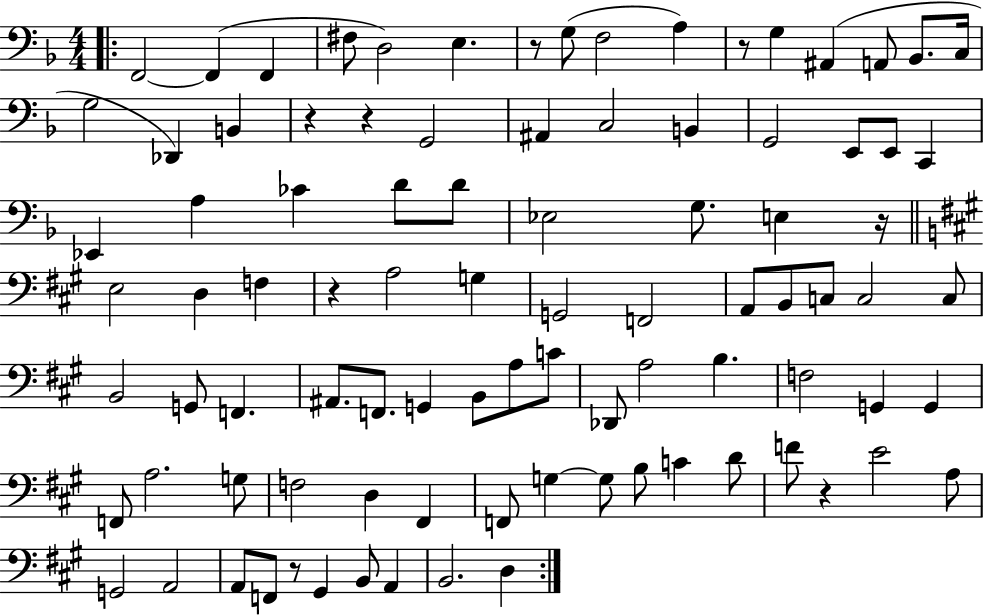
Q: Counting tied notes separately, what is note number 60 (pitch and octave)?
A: G2